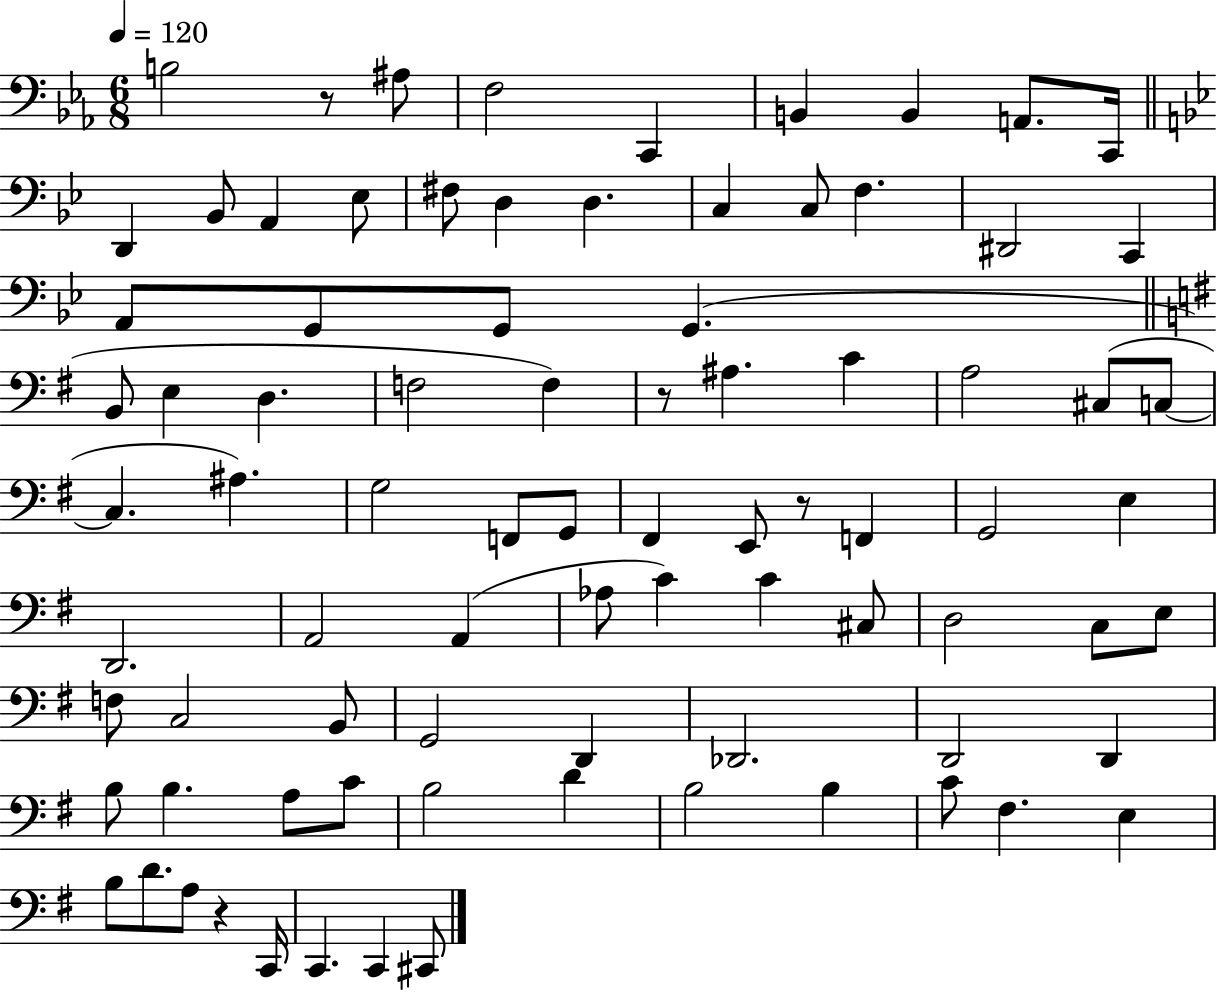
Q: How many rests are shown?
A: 4